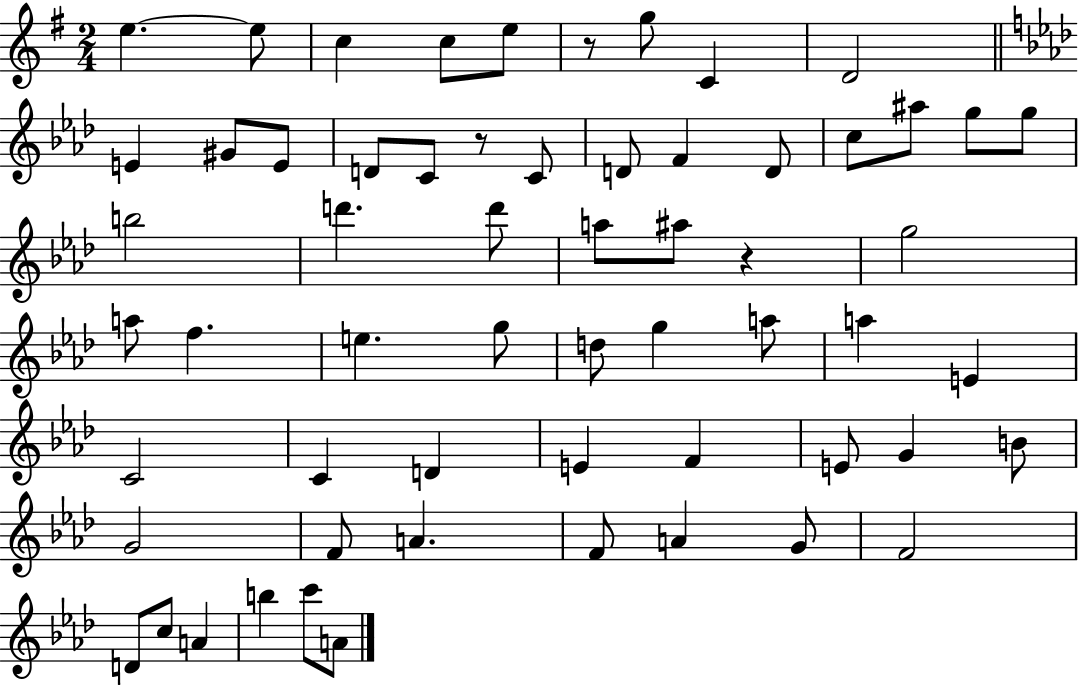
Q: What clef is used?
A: treble